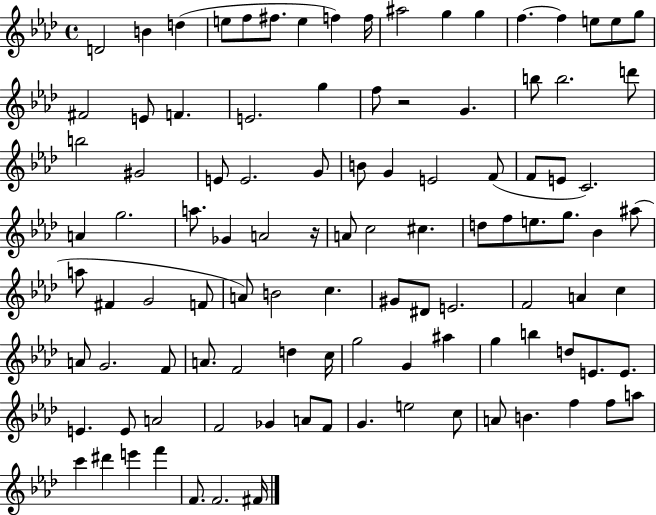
{
  \clef treble
  \time 4/4
  \defaultTimeSignature
  \key aes \major
  d'2 b'4 d''4( | e''8 f''8 fis''8. e''4 f''4) f''16 | ais''2 g''4 g''4 | f''4.~ f''4 e''8 e''8 g''8 | \break fis'2 e'8 f'4. | e'2. g''4 | f''8 r2 g'4. | b''8 b''2. d'''8 | \break b''2 gis'2 | e'8 e'2. g'8 | b'8 g'4 e'2 f'8( | f'8 e'8 c'2.) | \break a'4 g''2. | a''8. ges'4 a'2 r16 | a'8 c''2 cis''4. | d''8 f''8 e''8. g''8. bes'4 ais''8( | \break a''8 fis'4 g'2 f'8 | a'8) b'2 c''4. | gis'8 dis'8 e'2. | f'2 a'4 c''4 | \break a'8 g'2. f'8 | a'8. f'2 d''4 c''16 | g''2 g'4 ais''4 | g''4 b''4 d''8 e'8. e'8. | \break e'4. e'8 a'2 | f'2 ges'4 a'8 f'8 | g'4. e''2 c''8 | a'8 b'4. f''4 f''8 a''8 | \break c'''4 dis'''4 e'''4 f'''4 | f'8. f'2. fis'16 | \bar "|."
}